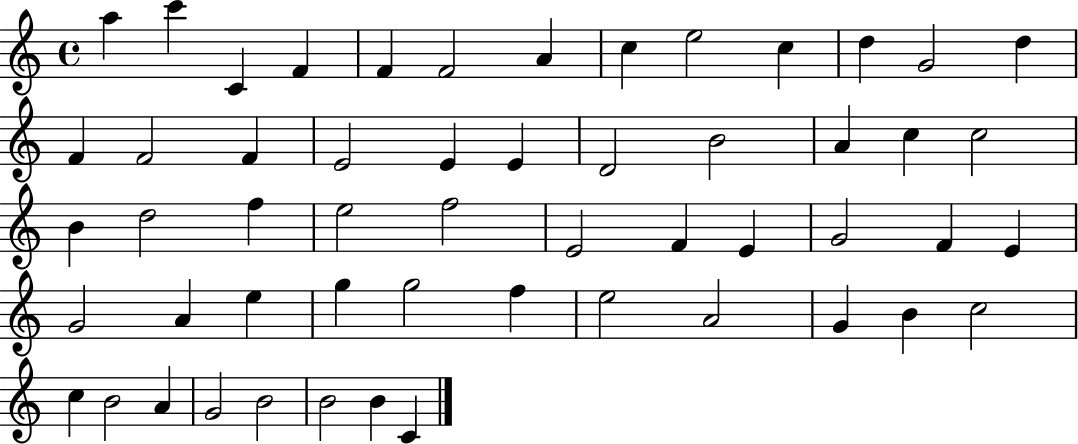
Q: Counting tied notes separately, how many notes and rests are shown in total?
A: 54